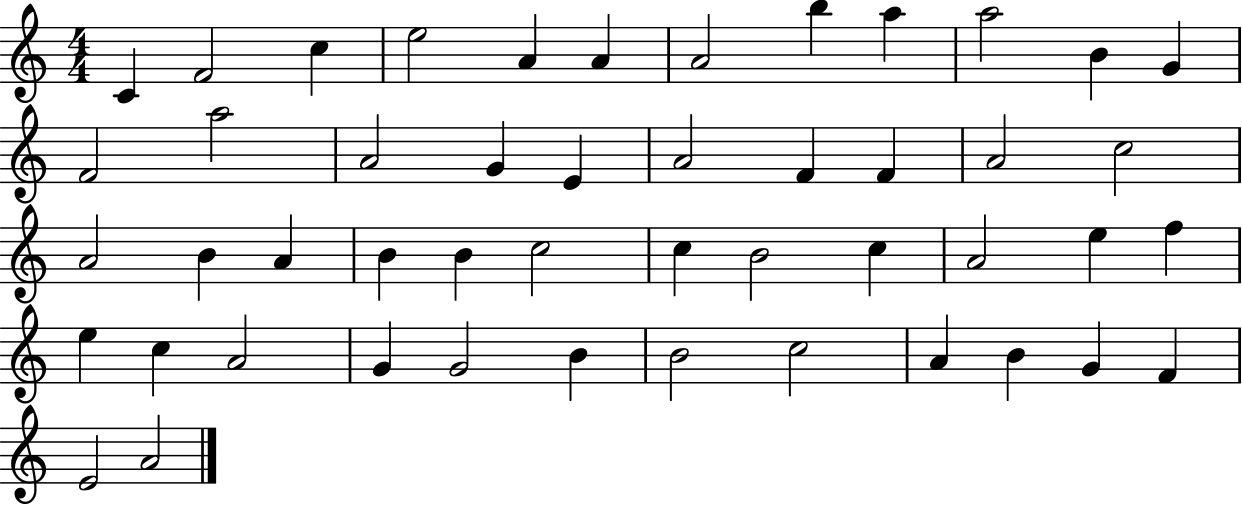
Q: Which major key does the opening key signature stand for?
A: C major